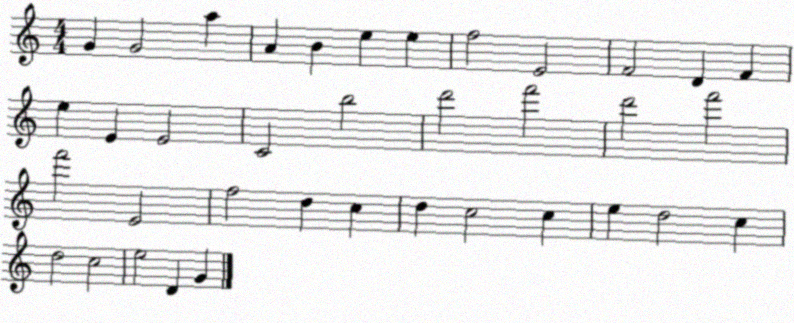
X:1
T:
M:4/4
L:1/8
K:C
G2 G4 a2 | A2 B2 e2 e2 | f4 E4 | F4 D2 F2 |
e2 E2 E4 | C4 b4 | d'4 f'4 | d'4 f'4 |
f'4 E4 | f4 d2 c2 | d2 c4 c2 | e2 d4 c2 |
d4 c4 | e4 D2 G2 |]